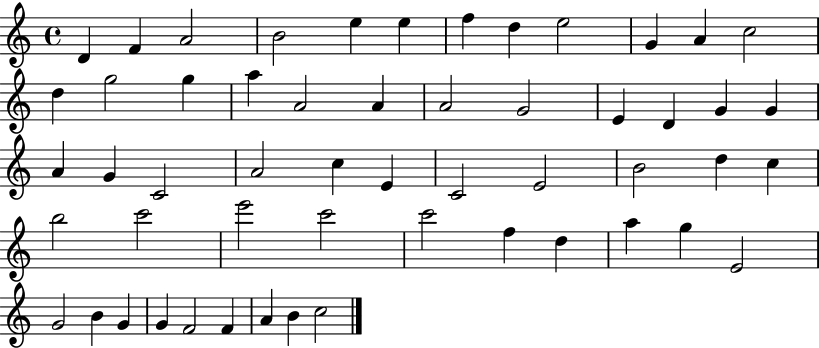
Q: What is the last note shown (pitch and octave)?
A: C5